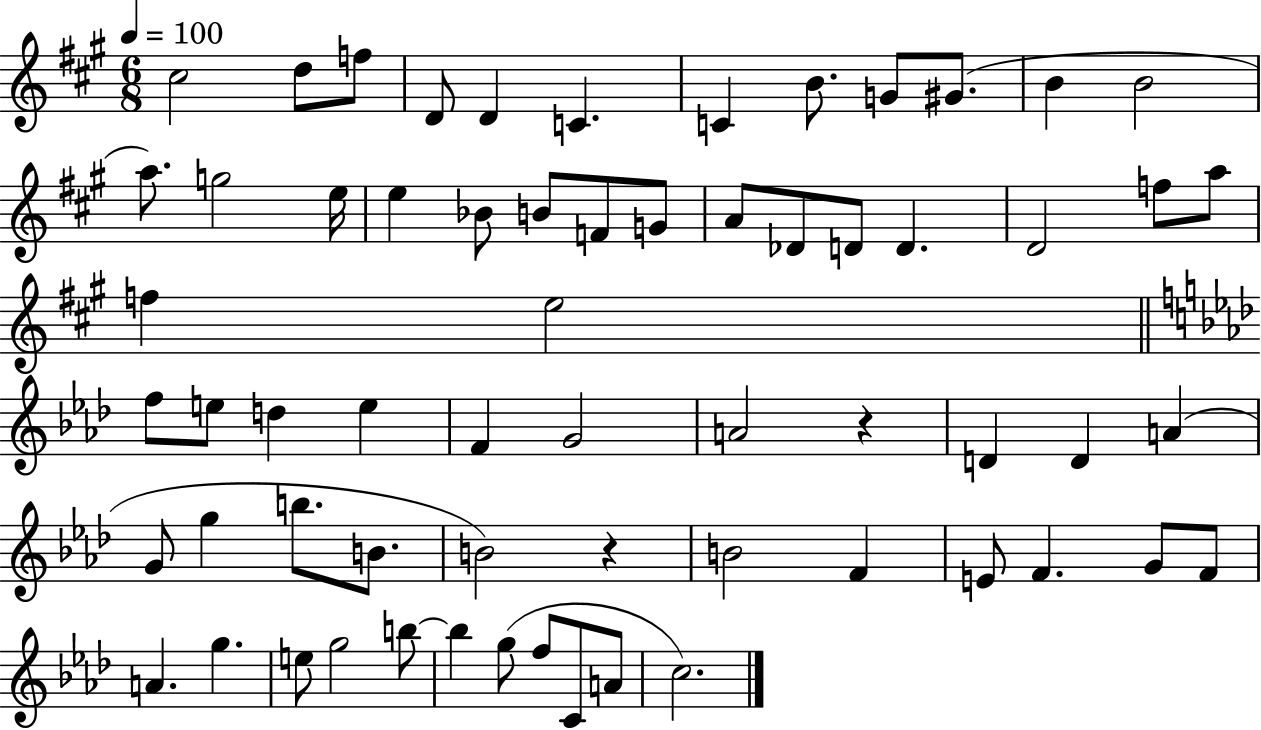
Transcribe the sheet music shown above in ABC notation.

X:1
T:
M:6/8
L:1/8
Q:1/4=100
K:A
c4 d =f | D D2 =C3 | =C2 B3/2 =G (^G3/2 | B2 B4 |
a3/2) =g4 e/2 | e2 _B =B =F =G | A _D =D =D3 | D4 =f a |
=f2 e4 ||
K:Ab
f =e =d2 =e2 | F2 G4 | =A4 z2 | =D2 =D2 (=A2 |
G g2 =b3/2 =B3/2 | =B4) z2 | =B4 F2 | =E F3 G F |
=A3 g3 | =e g4 =b- | =b2 (g f C =A | c6) |]